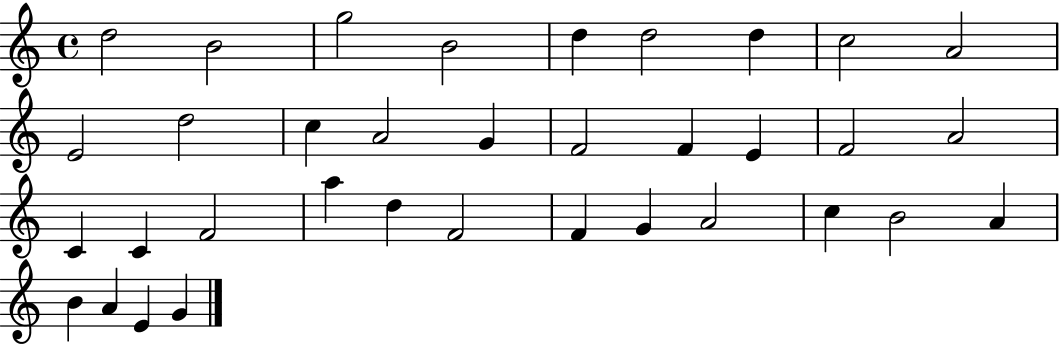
D5/h B4/h G5/h B4/h D5/q D5/h D5/q C5/h A4/h E4/h D5/h C5/q A4/h G4/q F4/h F4/q E4/q F4/h A4/h C4/q C4/q F4/h A5/q D5/q F4/h F4/q G4/q A4/h C5/q B4/h A4/q B4/q A4/q E4/q G4/q